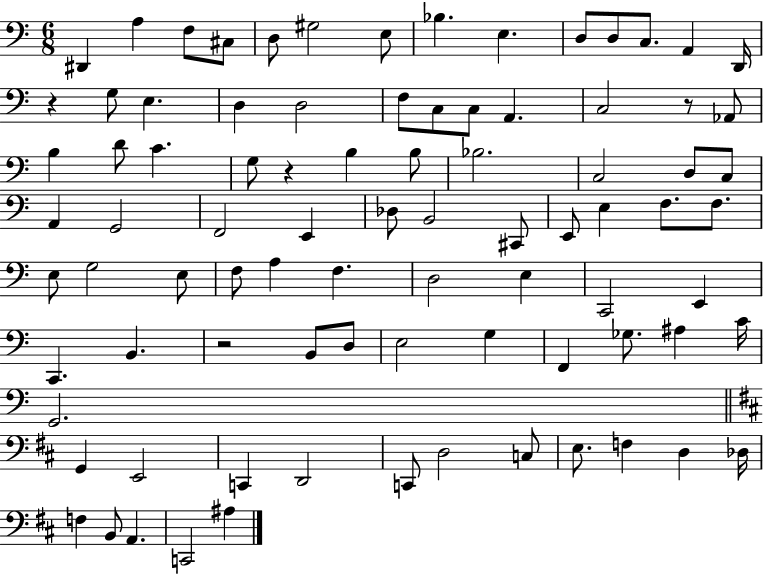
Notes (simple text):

D#2/q A3/q F3/e C#3/e D3/e G#3/h E3/e Bb3/q. E3/q. D3/e D3/e C3/e. A2/q D2/s R/q G3/e E3/q. D3/q D3/h F3/e C3/e C3/e A2/q. C3/h R/e Ab2/e B3/q D4/e C4/q. G3/e R/q B3/q B3/e Bb3/h. C3/h D3/e C3/e A2/q G2/h F2/h E2/q Db3/e B2/h C#2/e E2/e E3/q F3/e. F3/e. E3/e G3/h E3/e F3/e A3/q F3/q. D3/h E3/q C2/h E2/q C2/q. B2/q. R/h B2/e D3/e E3/h G3/q F2/q Gb3/e. A#3/q C4/s G2/h. G2/q E2/h C2/q D2/h C2/e D3/h C3/e E3/e. F3/q D3/q Db3/s F3/q B2/e A2/q. C2/h A#3/q